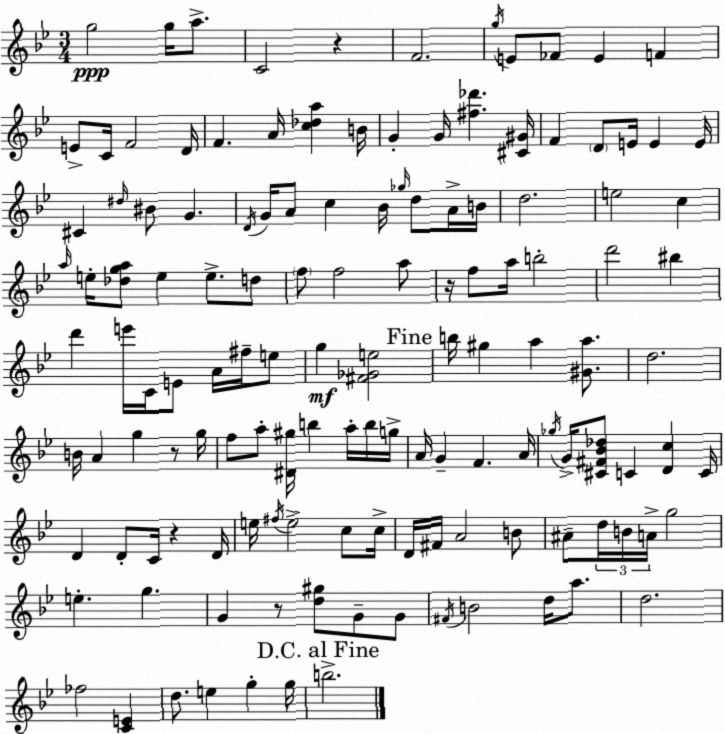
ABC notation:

X:1
T:
M:3/4
L:1/8
K:Bb
!ppp!g4 g/2 !accent!a3/2 | C4 z2 | F6 | {/g/2} =E _F =E2 =F2 |
!accent!=E C/2 F4 D/2 | F3 A/2 [c_da]2 =B/2 | .G2 G/2 [^f_d']3 [^C^G]/2 | F2 D =E/2 =E2 =E/2 |
^C2 {^d/2} ^B G3 | {/D/2} G/2 A c2 B/2 {_g/2} d !accent!A/2 =B/2 | d6 | =e4 c2 |
{a/2} .=e/2 [_dga] =e2 !accent!=e3/2 =d | f f4 a | z/2 f a/2 .=b4 | d'4 ^b2 |
d'2 =e'/2 C/2 =E A/2 !tenuto!^f/2 =e | !mf!g2 [^F_G=e]4 "^Fine"| =b/2 ^g2 a2 [^Ga]3/2 | d6 |
=B/2 A2 g2 z g/2 | f .a [^D^g]/2 =b2 .a/2 =b/2 !accent!=g/2 | A/2 !tenuto!G2 F3 A/2 | {/_g/2} !accent!=G/2 [^C^FB_d] =C2 [=D=c]2 =C/2 |
D2 .D C/2 z2 D/2 | =e/2 {/^f/2} !accent!=e4 c !accent!c/2 | D/2 ^F/2 A4 =B | !tenuto!^A (3d/2 =B/2 !accent!=A/2 g4 |
.=e3 g3 | G2 z [d^g] !tenuto!=G =G | {/^F/2} =B4 d/2 a3/2 | d6 |
_f4 [C=E]2 | d3/2 =e2 .g2 g/2 | !accent!=b6 "^D.C. al Fine"|]